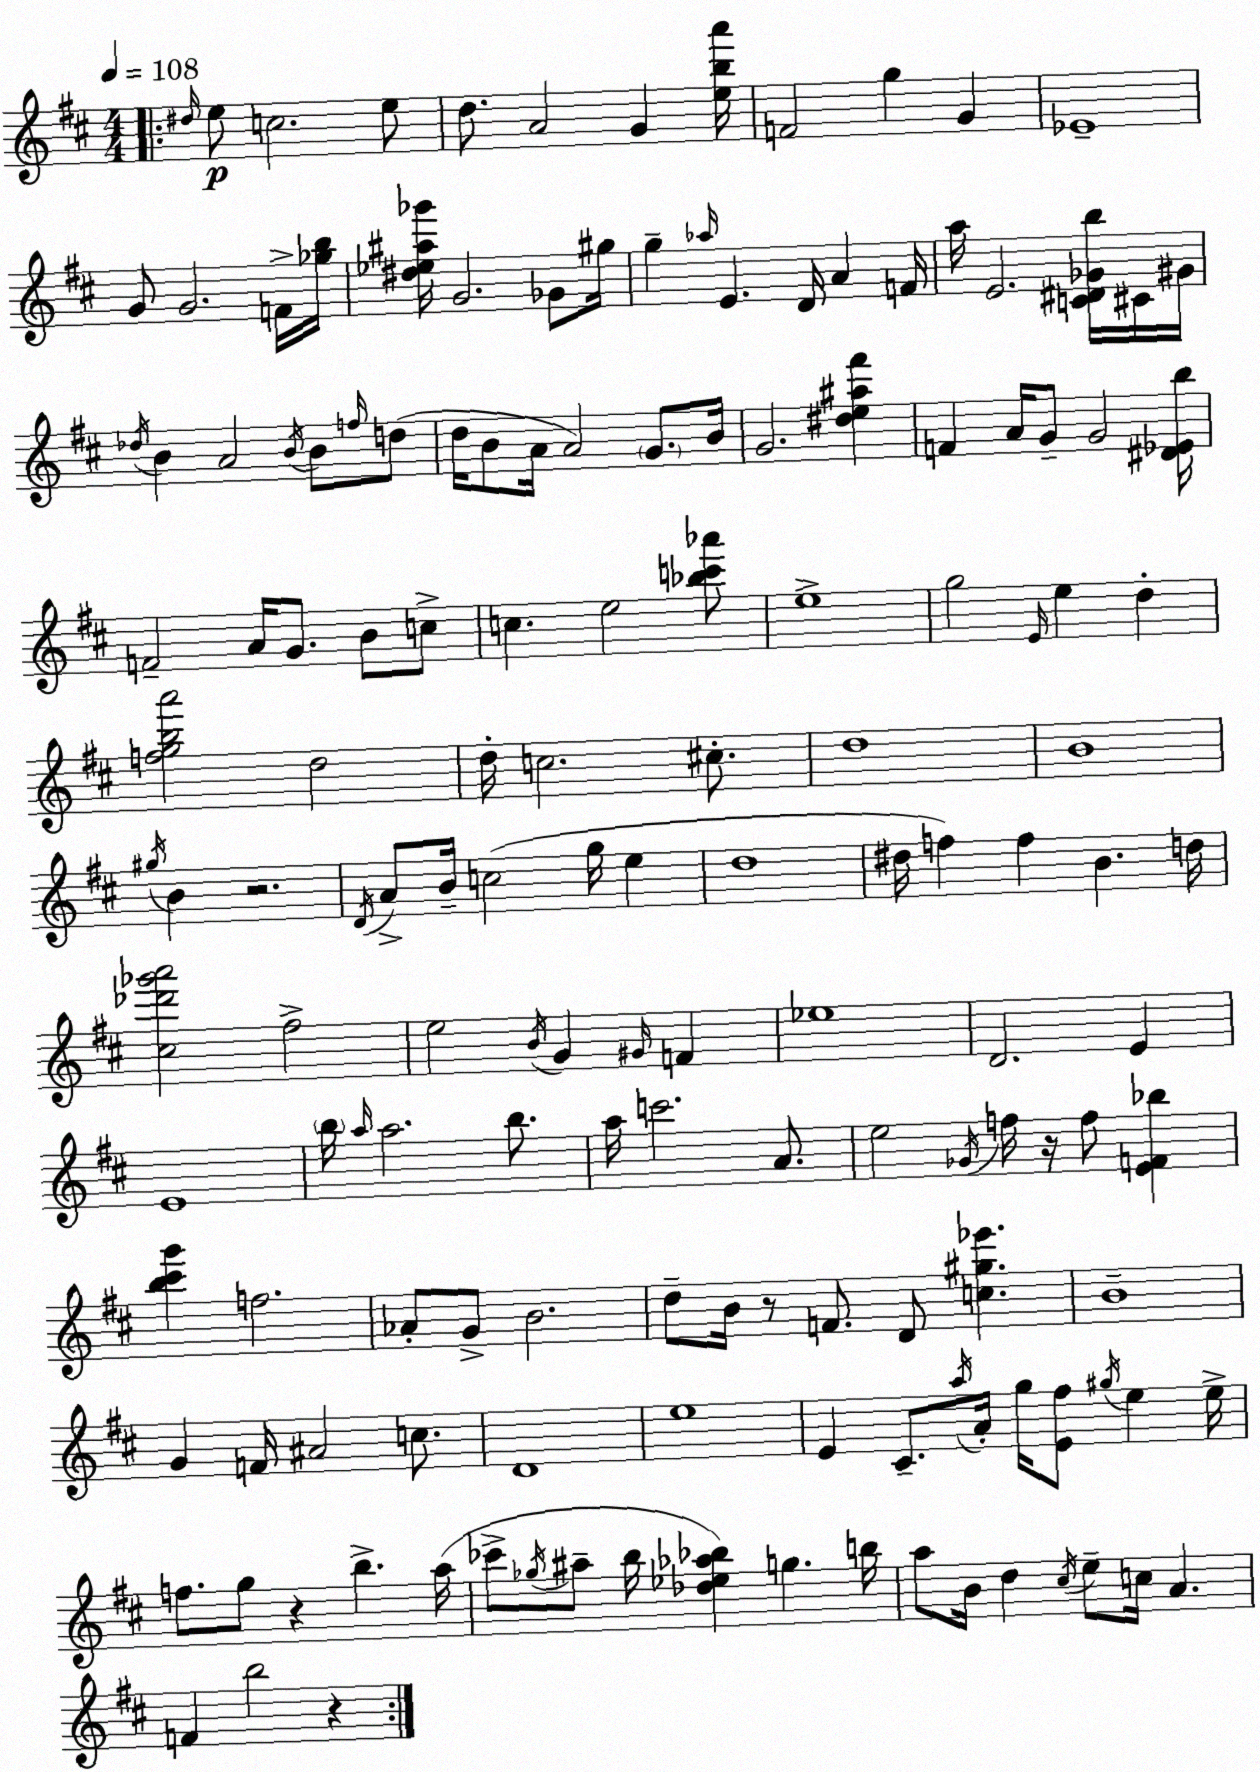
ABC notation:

X:1
T:
M:4/4
L:1/8
Q:1/4=108
K:D
|: {^d/2} !p!e =c6 e | d3/2 A4 G2 [eba']/2 | =F4 g2 G2 | !tenuto!_E8 |
G G6 !accent!=F/2 [_gb]/2 | [^d_e^a_g']/2 =G6 _G ^g/2 | !tenuto!g2 {_a/2} E3 D/2 =A2 =F/2 | a/2 E6 [=C^D_Gb]/2 ^C/2 ^G/2 |
{/_d/2} B2 A4 {/B/2} B {=f/2} (=d | d/2 B A/2 A4) G3/2 B/2 | G6 [^de^af']2 | =F2 A/2 !tenuto!G G4 [^D_Eb]/2 |
!tenuto!=F4 A/2 G3/2 B !accent!=c | =c3 e4 [_b=c'_a'] | !accent!e8 | g4 {E/2} e2 .d2 |
[=fgba']4 d4 | .d/2 =c6 .^c3/2 | d8 | B8 |
{/^g/2} B2 z6 | {/D/2} !accent!A !tenuto!B/2 (=c4 g/2 e2 | d8 | ^d/2 =f2) =f2 B3 =d/2 |
[c_d'_g'a']4 !accent!f4 | e4 {/B/2} G2 {^G/2} =F2 | _e8 | D6 E2 |
E8 | b/2 {a/2} a6 b3/2 | a/2 =c'6 A3/2 | e4 {/_G/2} =f/2 z/2 =f [E=F_b]2 |
[bc'g']2 =f6 | ._A !accent!G B6 | !tenuto!d B/2 z =F3/2 D [=c^g_e']3 | !tenuto!B8 |
G2 =F/2 ^A4 =c3/2 | D8 | e8 | E2 !tenuto!C3/2 {/a/2} .A/2 g/2 [Ef] {/^g/2} e2 !accent!e/2 |
=f3/2 g z2 !accent!b3 (a/2 | !accent!_c' {/_g/2} !tenuto!^a b/2 [_d_e_a_b]2) =g3 =b/2 | a B/2 d2 {/c/2} !tenuto!e =c/2 A3 | =F2 b4 z2 :|